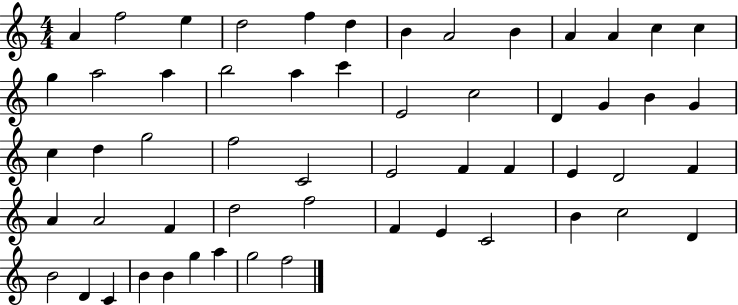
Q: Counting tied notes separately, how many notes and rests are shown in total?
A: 56